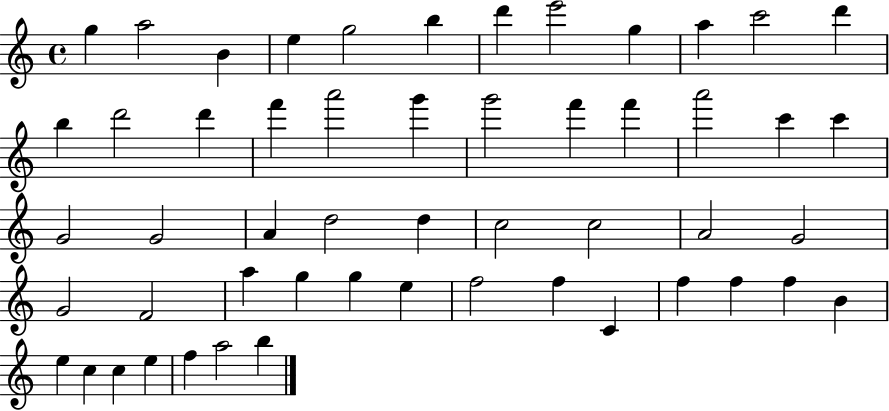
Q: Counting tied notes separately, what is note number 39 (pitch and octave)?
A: E5